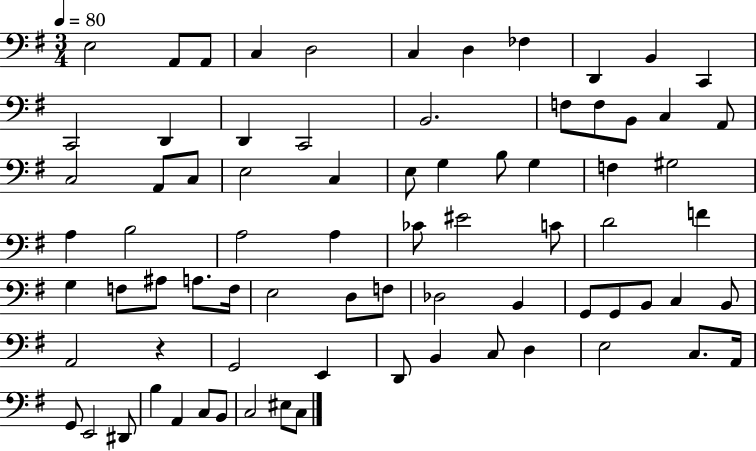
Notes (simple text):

E3/h A2/e A2/e C3/q D3/h C3/q D3/q Fb3/q D2/q B2/q C2/q C2/h D2/q D2/q C2/h B2/h. F3/e F3/e B2/e C3/q A2/e C3/h A2/e C3/e E3/h C3/q E3/e G3/q B3/e G3/q F3/q G#3/h A3/q B3/h A3/h A3/q Cb4/e E#4/h C4/e D4/h F4/q G3/q F3/e A#3/e A3/e. F3/s E3/h D3/e F3/e Db3/h B2/q G2/e G2/e B2/e C3/q B2/e A2/h R/q G2/h E2/q D2/e B2/q C3/e D3/q E3/h C3/e. A2/s G2/e E2/h D#2/e B3/q A2/q C3/e B2/e C3/h E#3/e C3/e